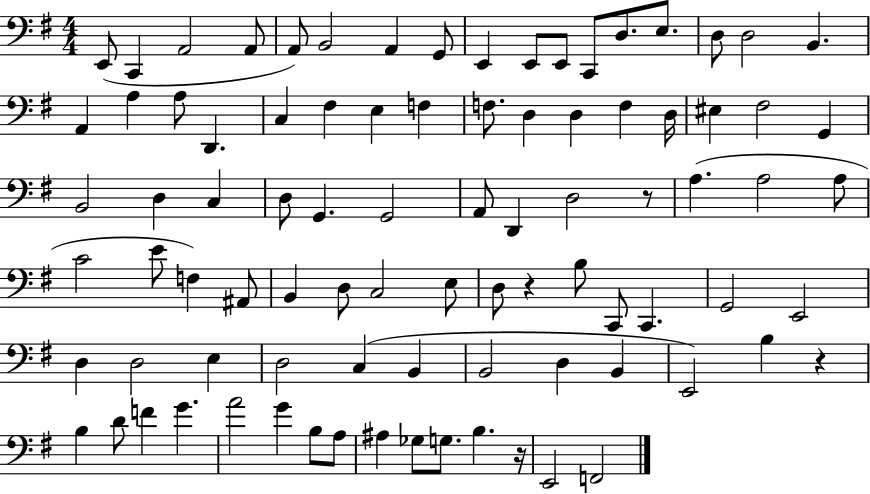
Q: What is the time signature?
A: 4/4